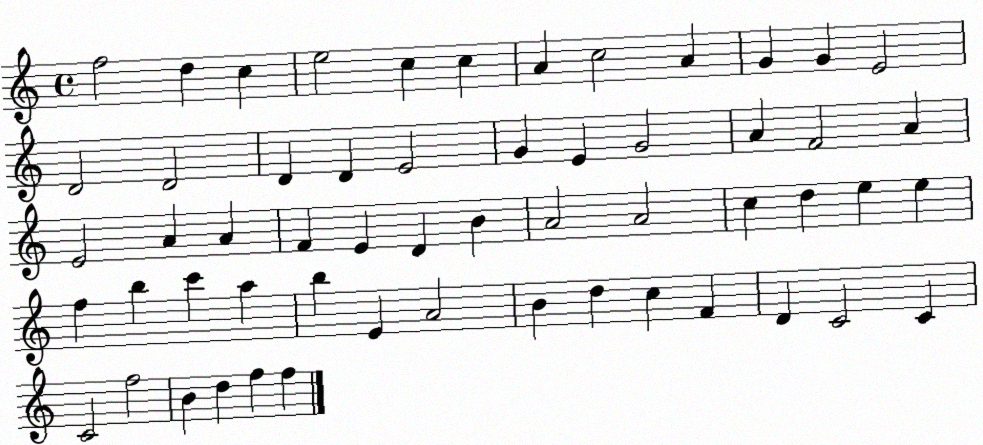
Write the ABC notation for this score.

X:1
T:
M:C
L:1/8
K:C
f4 d2 c2 | e4 c2 c2 | A2 c4 A2 | G2 G2 E4 |
D4 D4 | D2 D2 E4 | G2 E2 G4 | A2 F4 A2 |
E4 A2 A2 | F2 E2 D2 B2 | A4 A4 | c2 d2 e2 e2 |
f2 b2 c'2 a2 | b2 E2 A4 | B2 d2 c2 F2 | D2 C4 C2 |
C4 f4 | B2 d2 f2 f2 |]